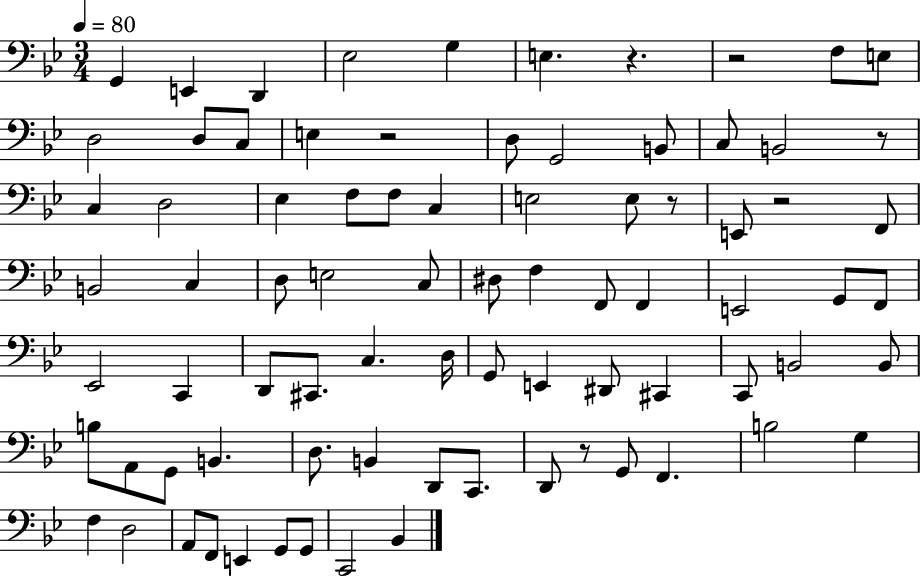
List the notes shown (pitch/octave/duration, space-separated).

G2/q E2/q D2/q Eb3/h G3/q E3/q. R/q. R/h F3/e E3/e D3/h D3/e C3/e E3/q R/h D3/e G2/h B2/e C3/e B2/h R/e C3/q D3/h Eb3/q F3/e F3/e C3/q E3/h E3/e R/e E2/e R/h F2/e B2/h C3/q D3/e E3/h C3/e D#3/e F3/q F2/e F2/q E2/h G2/e F2/e Eb2/h C2/q D2/e C#2/e. C3/q. D3/s G2/e E2/q D#2/e C#2/q C2/e B2/h B2/e B3/e A2/e G2/e B2/q. D3/e. B2/q D2/e C2/e. D2/e R/e G2/e F2/q. B3/h G3/q F3/q D3/h A2/e F2/e E2/q G2/e G2/e C2/h Bb2/q